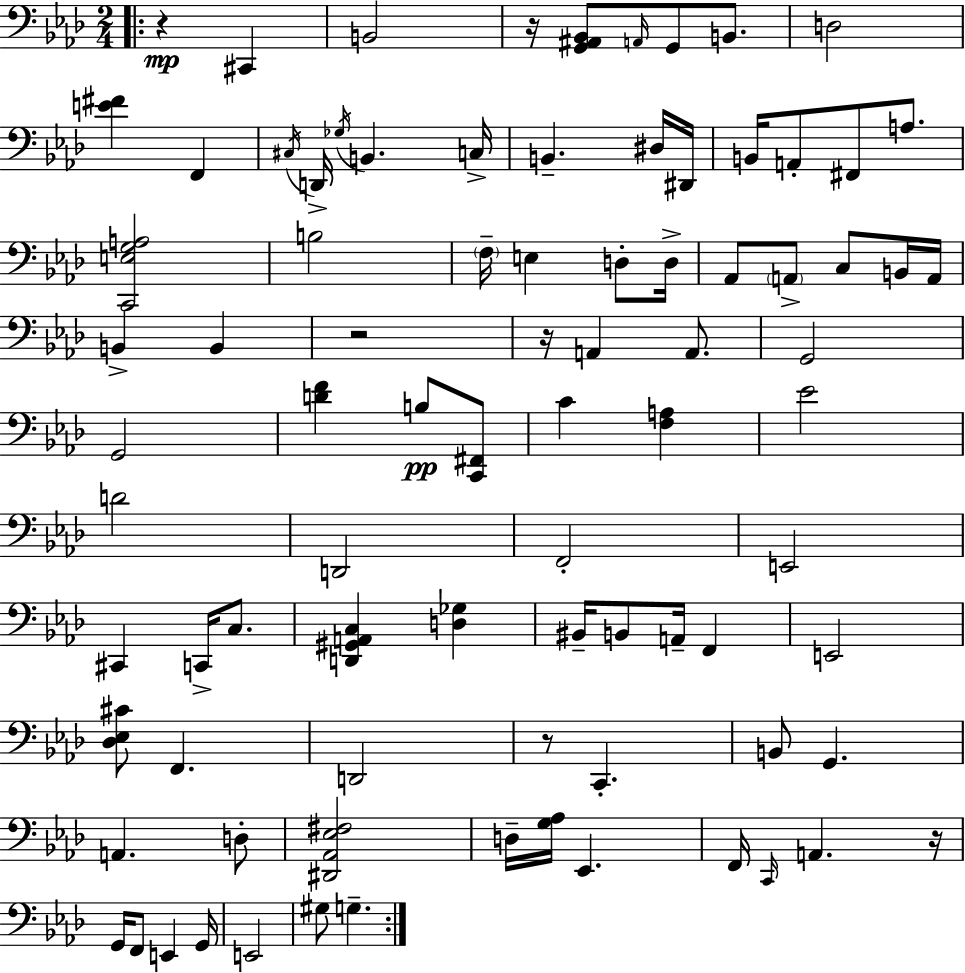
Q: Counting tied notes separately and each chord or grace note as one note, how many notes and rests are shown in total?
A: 86